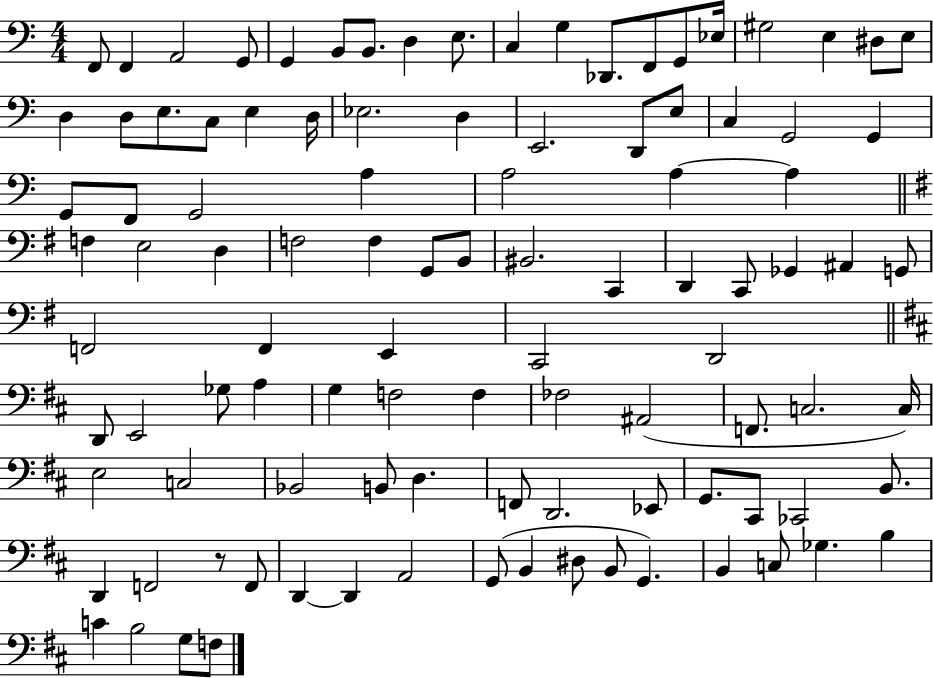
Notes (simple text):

F2/e F2/q A2/h G2/e G2/q B2/e B2/e. D3/q E3/e. C3/q G3/q Db2/e. F2/e G2/e Eb3/s G#3/h E3/q D#3/e E3/e D3/q D3/e E3/e. C3/e E3/q D3/s Eb3/h. D3/q E2/h. D2/e E3/e C3/q G2/h G2/q G2/e F2/e G2/h A3/q A3/h A3/q A3/q F3/q E3/h D3/q F3/h F3/q G2/e B2/e B#2/h. C2/q D2/q C2/e Gb2/q A#2/q G2/e F2/h F2/q E2/q C2/h D2/h D2/e E2/h Gb3/e A3/q G3/q F3/h F3/q Fb3/h A#2/h F2/e. C3/h. C3/s E3/h C3/h Bb2/h B2/e D3/q. F2/e D2/h. Eb2/e G2/e. C#2/e Cb2/h B2/e. D2/q F2/h R/e F2/e D2/q D2/q A2/h G2/e B2/q D#3/e B2/e G2/q. B2/q C3/e Gb3/q. B3/q C4/q B3/h G3/e F3/e